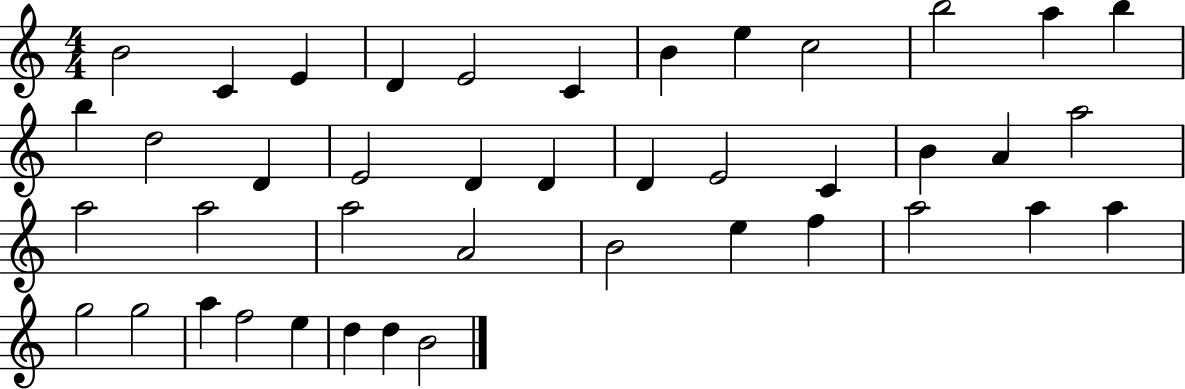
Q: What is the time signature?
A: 4/4